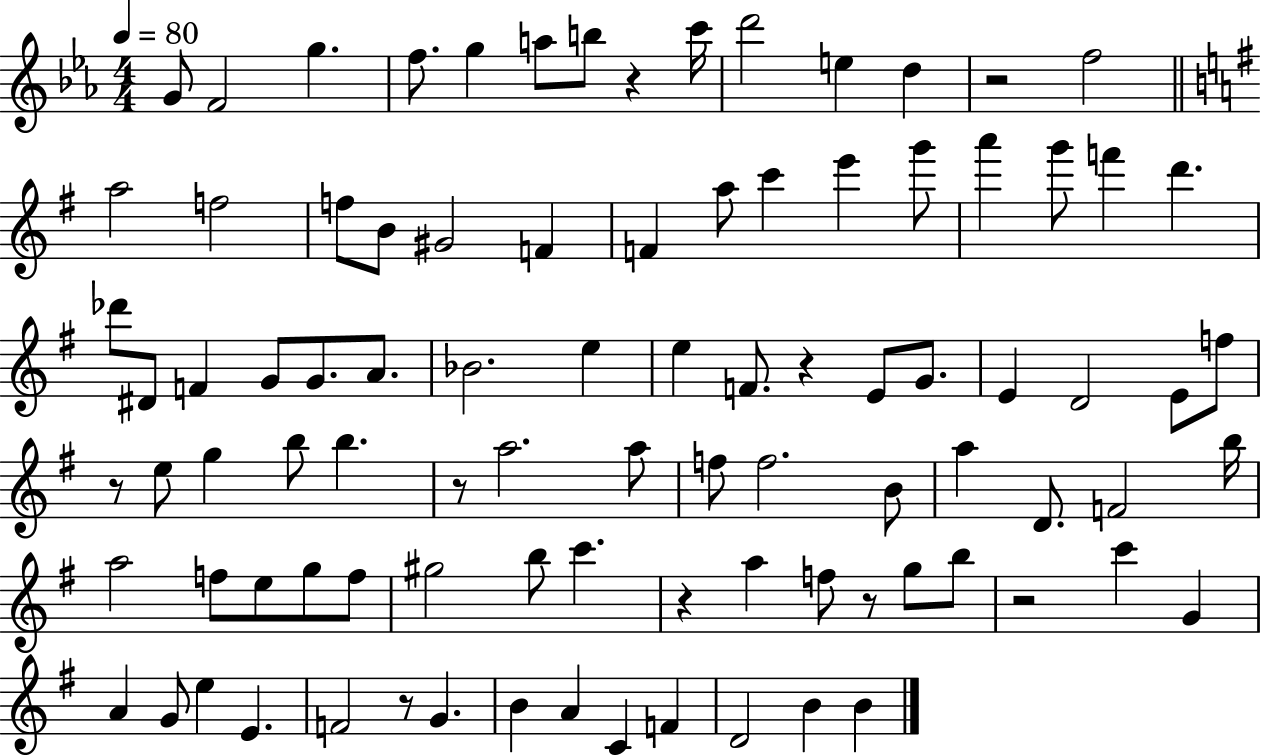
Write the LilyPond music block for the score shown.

{
  \clef treble
  \numericTimeSignature
  \time 4/4
  \key ees \major
  \tempo 4 = 80
  g'8 f'2 g''4. | f''8. g''4 a''8 b''8 r4 c'''16 | d'''2 e''4 d''4 | r2 f''2 | \break \bar "||" \break \key g \major a''2 f''2 | f''8 b'8 gis'2 f'4 | f'4 a''8 c'''4 e'''4 g'''8 | a'''4 g'''8 f'''4 d'''4. | \break des'''8 dis'8 f'4 g'8 g'8. a'8. | bes'2. e''4 | e''4 f'8. r4 e'8 g'8. | e'4 d'2 e'8 f''8 | \break r8 e''8 g''4 b''8 b''4. | r8 a''2. a''8 | f''8 f''2. b'8 | a''4 d'8. f'2 b''16 | \break a''2 f''8 e''8 g''8 f''8 | gis''2 b''8 c'''4. | r4 a''4 f''8 r8 g''8 b''8 | r2 c'''4 g'4 | \break a'4 g'8 e''4 e'4. | f'2 r8 g'4. | b'4 a'4 c'4 f'4 | d'2 b'4 b'4 | \break \bar "|."
}